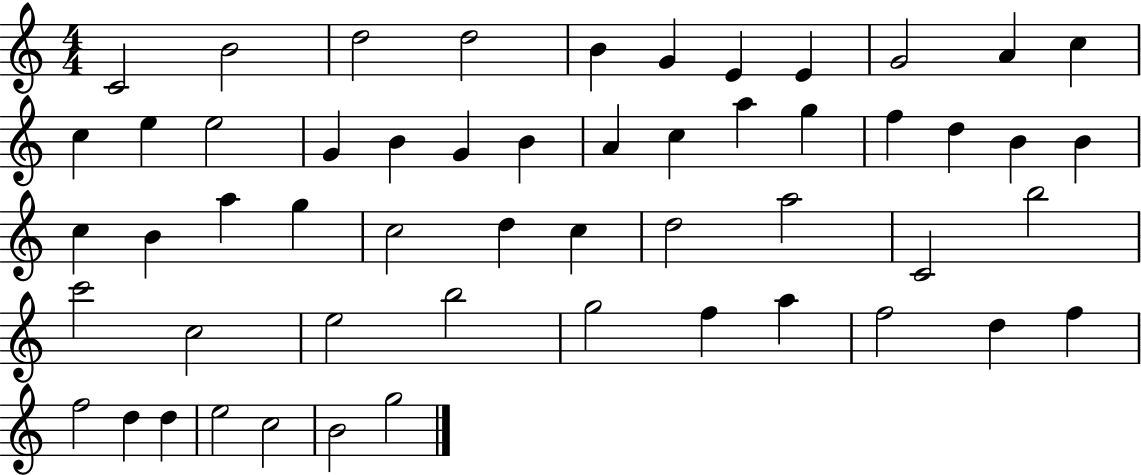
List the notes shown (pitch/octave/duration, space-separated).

C4/h B4/h D5/h D5/h B4/q G4/q E4/q E4/q G4/h A4/q C5/q C5/q E5/q E5/h G4/q B4/q G4/q B4/q A4/q C5/q A5/q G5/q F5/q D5/q B4/q B4/q C5/q B4/q A5/q G5/q C5/h D5/q C5/q D5/h A5/h C4/h B5/h C6/h C5/h E5/h B5/h G5/h F5/q A5/q F5/h D5/q F5/q F5/h D5/q D5/q E5/h C5/h B4/h G5/h